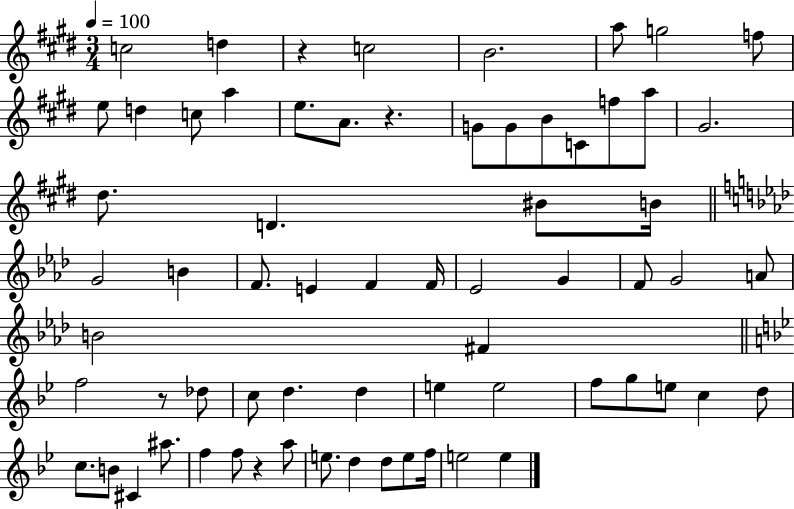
C5/h D5/q R/q C5/h B4/h. A5/e G5/h F5/e E5/e D5/q C5/e A5/q E5/e. A4/e. R/q. G4/e G4/e B4/e C4/e F5/e A5/e G#4/h. D#5/e. D4/q. B#4/e B4/s G4/h B4/q F4/e. E4/q F4/q F4/s Eb4/h G4/q F4/e G4/h A4/e B4/h F#4/q F5/h R/e Db5/e C5/e D5/q. D5/q E5/q E5/h F5/e G5/e E5/e C5/q D5/e C5/e. B4/e C#4/q A#5/e. F5/q F5/e R/q A5/e E5/e. D5/q D5/e E5/e F5/s E5/h E5/q